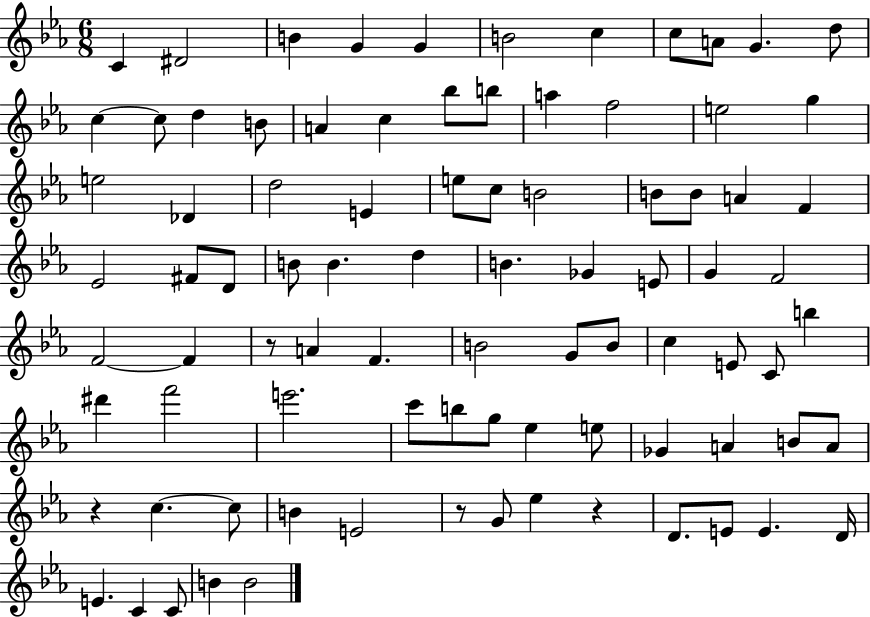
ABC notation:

X:1
T:
M:6/8
L:1/8
K:Eb
C2 ^D4 | =B2 G2 G2 | =B4 c2 | c =A G3 d |
c2- c d2 =B | =A2 c2 b =b | =a2 f4 | =e4 g2 |
=e4 _D2 | d4 =E2 | =e c =B4 | =B =B =A2 F2 |
E4 ^F D | =B =B3 d2 | =B3 _G2 =E | G2 F4 |
F4- F2 | z =A2 F3 | =B4 G =B | c2 =E C =b2 |
^d'2 f'4 | =e'6 | c' =b g e2 =e | _G2 =A2 =B =A |
z2 c3- c | =B2 =E4 | z G e2 z2 | D3/2 =E =E3 D/2 |
=E3 C2 C | =B2 =B4 |]